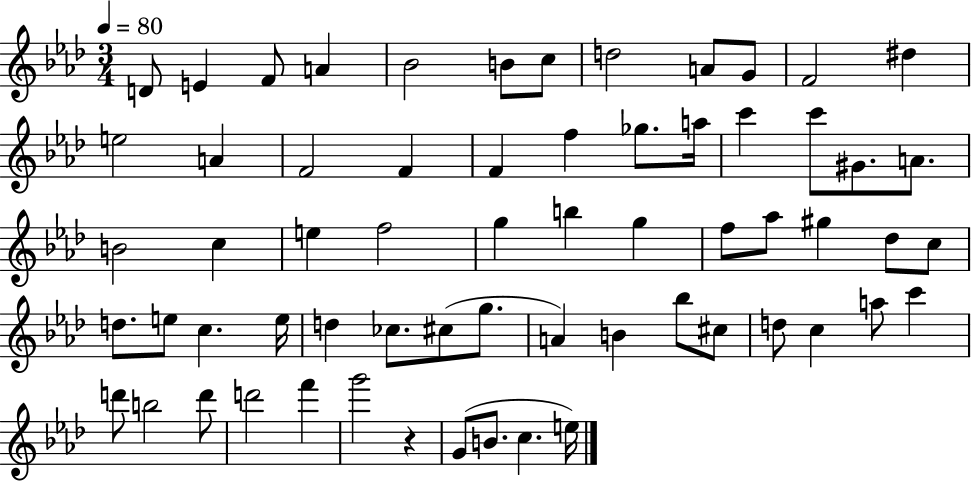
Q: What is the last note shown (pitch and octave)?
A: E5